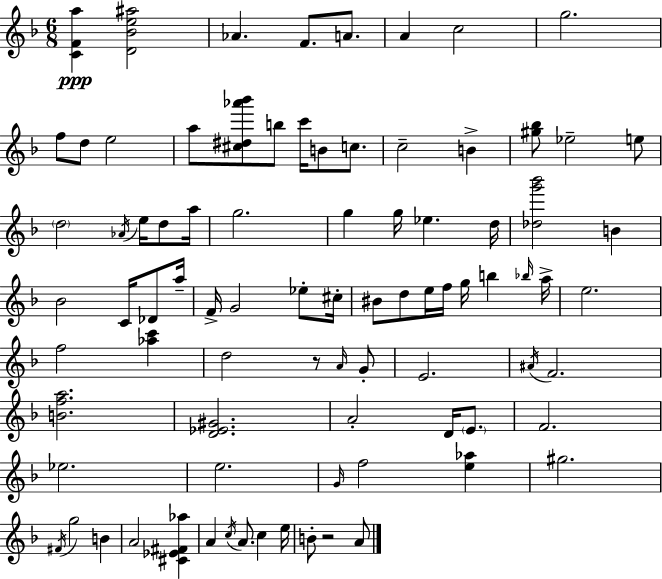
{
  \clef treble
  \numericTimeSignature
  \time 6/8
  \key f \major
  <c' f' a''>4\ppp <d' bes' e'' ais''>2 | aes'4. f'8. a'8. | a'4 c''2 | g''2. | \break f''8 d''8 e''2 | a''8 <cis'' dis'' aes''' bes'''>8 b''8 c'''16 b'8 c''8. | c''2-- b'4-> | <gis'' bes''>8 ees''2-- e''8 | \break \parenthesize d''2 \acciaccatura { aes'16 } e''16 d''8 a''16 | g''2. | g''4 g''16 ees''4. d''16 | <des'' g''' bes'''>2 b'4 | \break bes'2 c'16 des'8 a''16-- | f'16-> g'2 ees''8-. cis''16-. | bis'8 d''8 e''16 f''16 g''16 b''4 \grace { bes''16 } a''16-> | e''2. | \break f''2 <aes'' c'''>4 | d''2 r8 \grace { a'16 } g'8-. | e'2. | \acciaccatura { ais'16 } f'2. | \break <b' f'' a''>2. | <d' ees' gis'>2. | a'2-. d'16 \parenthesize e'8. | f'2. | \break ees''2. | e''2. | \grace { g'16 } f''2 <e'' aes''>4 | gis''2. | \break \acciaccatura { fis'16 } g''2 b'4 | a'2 <cis' ees' fis' aes''>4 | a'4 \acciaccatura { c''16 } a'8. c''4 e''16 | b'8-. r2 a'8 | \break \bar "|."
}